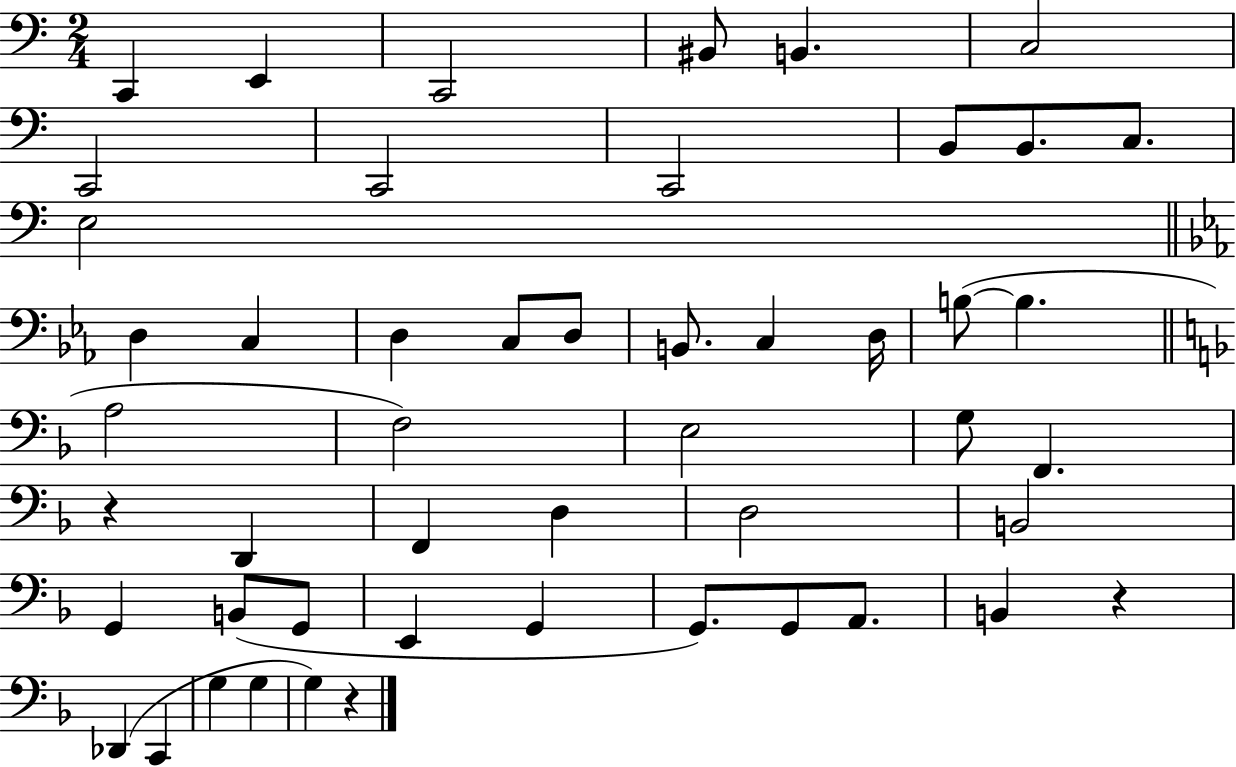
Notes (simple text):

C2/q E2/q C2/h B#2/e B2/q. C3/h C2/h C2/h C2/h B2/e B2/e. C3/e. E3/h D3/q C3/q D3/q C3/e D3/e B2/e. C3/q D3/s B3/e B3/q. A3/h F3/h E3/h G3/e F2/q. R/q D2/q F2/q D3/q D3/h B2/h G2/q B2/e G2/e E2/q G2/q G2/e. G2/e A2/e. B2/q R/q Db2/q C2/q G3/q G3/q G3/q R/q